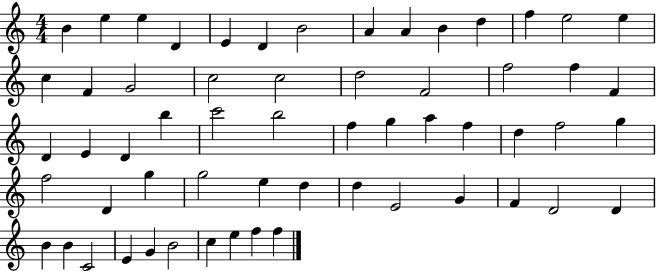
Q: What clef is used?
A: treble